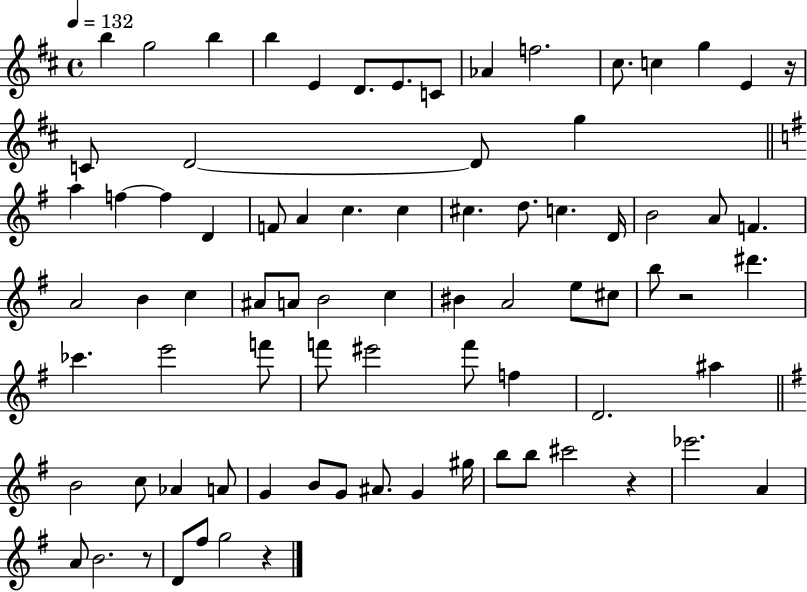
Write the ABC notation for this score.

X:1
T:
M:C
L:1/8
Q:1/4=132
K:D
b2 g4 b2 | b2 E2 D3/2 E3/2 =C | _A2 =f6 | c3/2 =c2 g2 E2 z/2 |
=C D4- D g2 ||
K:G
a2 =f2- =f2 D2 | =F A2 c3 c2 | ^c3 d3/2 =c3 D/2 | B4 A =F3 |
A4 B2 c2 | ^A =A B4 c2 | ^B2 A4 e ^c | b z4 ^d'3 |
_c'3 e'4 =f' | =f' ^e'4 =f' =f2 | D6 ^a2 ||
K:Em
B4 c _A2 =A | G2 B G ^A3/2 G2 ^g/2 | b b ^c'4 z2 | _e'6 A2 |
A B6 z | D f g4 z2 |]